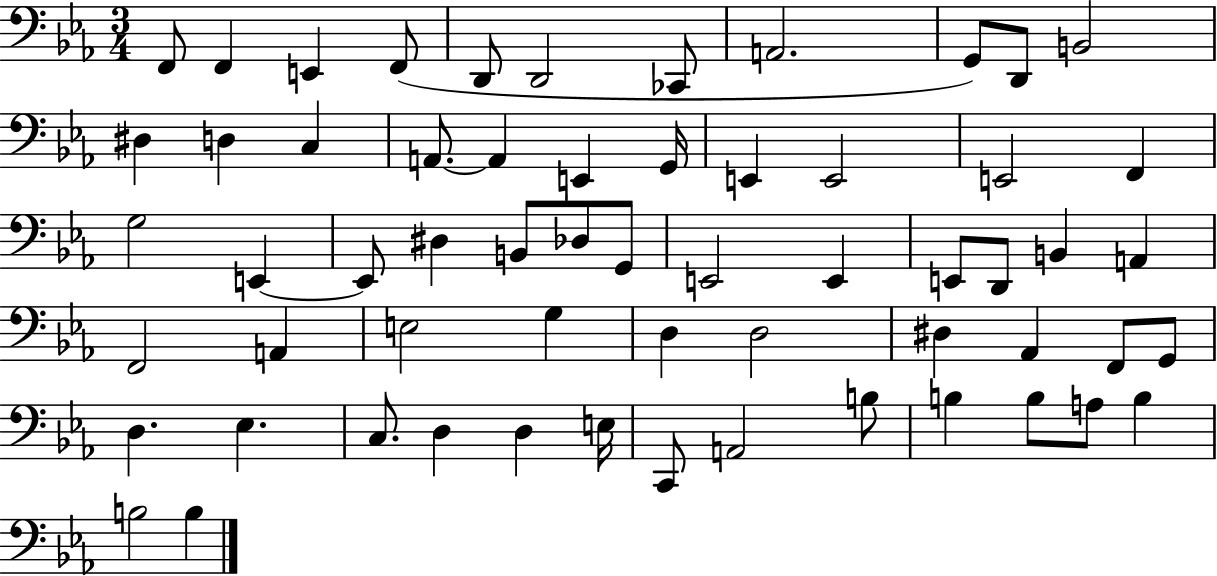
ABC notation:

X:1
T:
M:3/4
L:1/8
K:Eb clef=bass
F,, F,,2 =E,,2 (F,, | D,, D,,4 _C,, | =A,,6 | G,,) D,, =B,,4 |
^D,2 =D,2 C,2 | =A,,3/2- =A,,2 =E,,2 G,,/2 | =E,,2 =E,,4 | =E,,4 F,,2 |
G,4 =E,,2- | =E,, ^D,2 =B,, _D, G,, | =E,,4 =E,,2 | =E,, D,, =B,,2 =A,,2 |
F,,4 =A,,2 | =E,4 G,2 | D,2 D,4 | ^D,2 A,,2 F,, G,, |
D,3 E,3 | C,3/2 D,2 D,2 =E,/2 | C,, =A,,4 =B, | =B,2 =B, =A, =B,2 |
=B,4 =B,2 |]